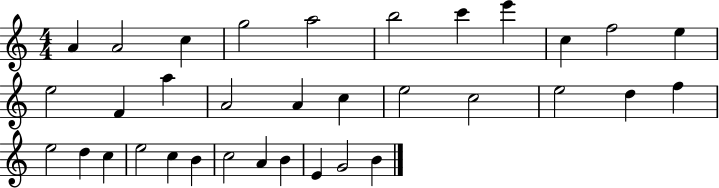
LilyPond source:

{
  \clef treble
  \numericTimeSignature
  \time 4/4
  \key c \major
  a'4 a'2 c''4 | g''2 a''2 | b''2 c'''4 e'''4 | c''4 f''2 e''4 | \break e''2 f'4 a''4 | a'2 a'4 c''4 | e''2 c''2 | e''2 d''4 f''4 | \break e''2 d''4 c''4 | e''2 c''4 b'4 | c''2 a'4 b'4 | e'4 g'2 b'4 | \break \bar "|."
}